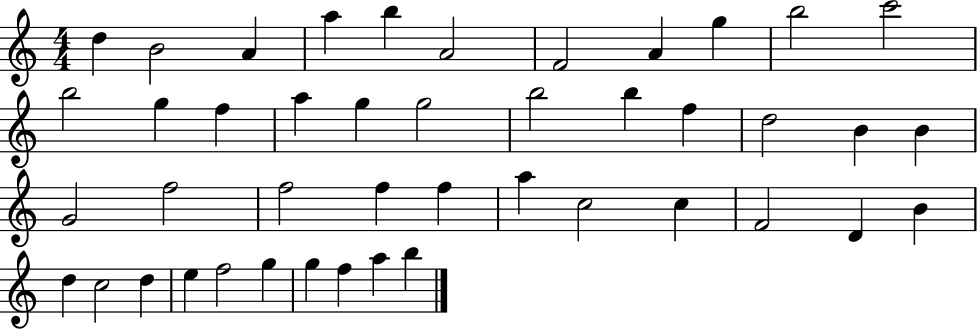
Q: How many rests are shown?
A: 0